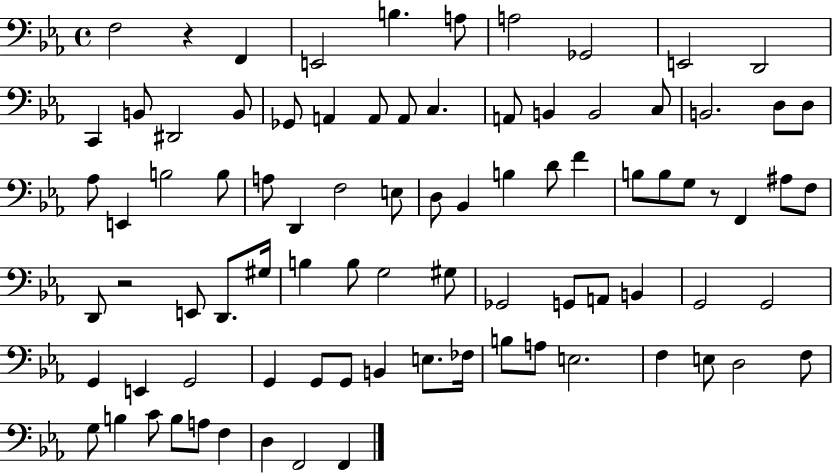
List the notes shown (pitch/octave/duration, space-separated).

F3/h R/q F2/q E2/h B3/q. A3/e A3/h Gb2/h E2/h D2/h C2/q B2/e D#2/h B2/e Gb2/e A2/q A2/e A2/e C3/q. A2/e B2/q B2/h C3/e B2/h. D3/e D3/e Ab3/e E2/q B3/h B3/e A3/e D2/q F3/h E3/e D3/e Bb2/q B3/q D4/e F4/q B3/e B3/e G3/e R/e F2/q A#3/e F3/e D2/e R/h E2/e D2/e. G#3/s B3/q B3/e G3/h G#3/e Gb2/h G2/e A2/e B2/q G2/h G2/h G2/q E2/q G2/h G2/q G2/e G2/e B2/q E3/e. Fb3/s B3/e A3/e E3/h. F3/q E3/e D3/h F3/e G3/e B3/q C4/e B3/e A3/e F3/q D3/q F2/h F2/q